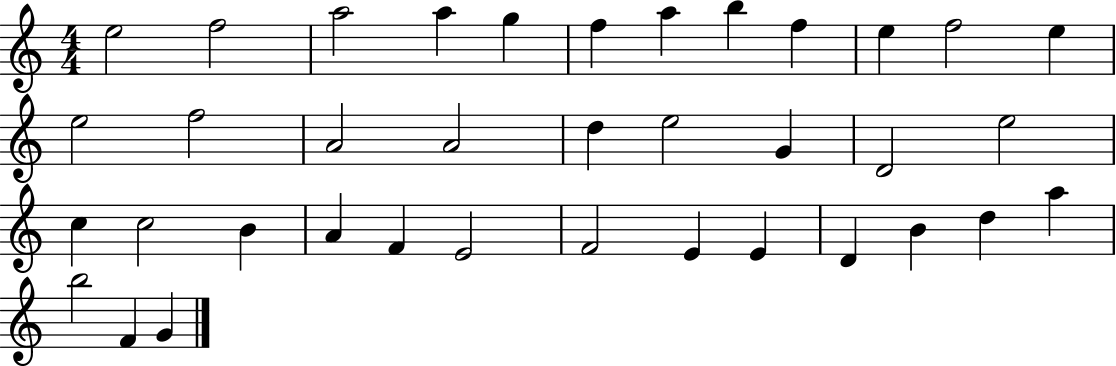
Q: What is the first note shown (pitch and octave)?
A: E5